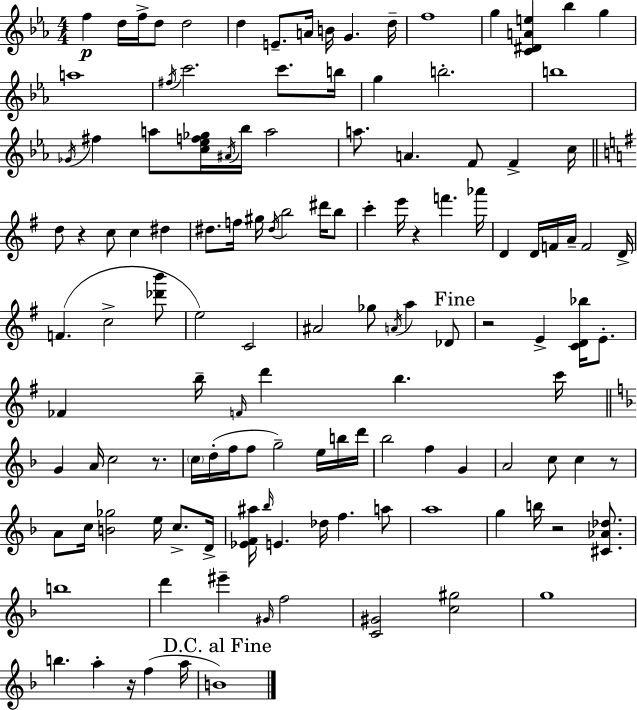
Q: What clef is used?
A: treble